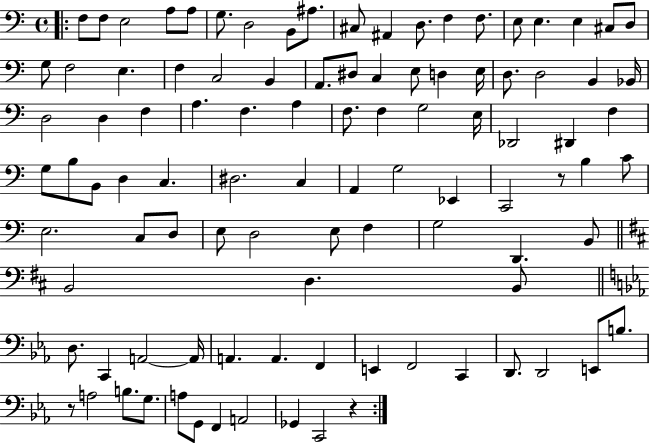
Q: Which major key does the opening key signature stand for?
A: C major